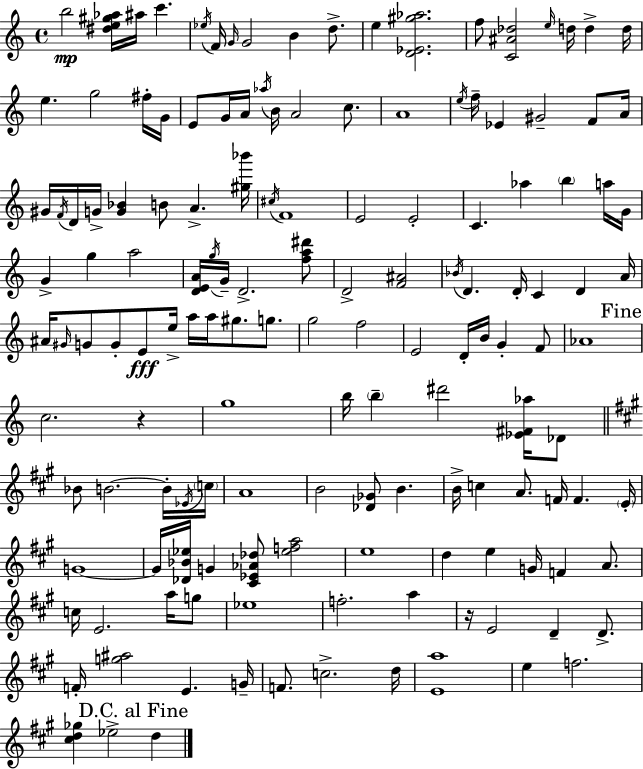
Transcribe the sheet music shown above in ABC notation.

X:1
T:
M:C
L:1/8
K:Am
!mp!b4 [^de^g_a]/2 ^a/2 c'3 | {/_e/2} F/2 {G/2} G4 B2 !accent!d3/2 | e2 [D_E^g_a]6 | f [C^A_d]4 {e/2} =d/2 !accent!=d2 =d/2 |
e3 g4 .^f/2 G/2 | E G/2 A/2 {/_a/2} B/2 =A4 c3/2 | A8 | {/e/2} !tenuto!f/2 _E2 !tenuto!^G4 F A/2 |
^G/2 {/F/2} D/2 !accent!=G/2 [=G_B]2 =B !accent!A3 [^g_b']/2 | {/^c/2} F8 | E4 .E4 | C3 _a2 b2 =a/2 G/2 |
!accent!G2 g2 a4 | [DEA]/2 {/g/2} !tenuto!G/2 !accent!D6 [fa^d'] | !accent!D4 [F^A]4 | {/_B/2} D3 .D/2 C2 D2 A/2 |
^A/2 {^G/2} =G .=G !fff!E !accent!e/2 =a/2 =a/2 ^g3/2 =g3/2 | g4 f4 | E4 .D/2 B/2 .G2 F | _A8 "^Fine"|
c6 z2 | g8 | b/2 !tenuto!b2 ^d'4 [_E^F_a]/2 _D ||
K:A
_B =B6- .=B/2 {/_E/2} =c/2 | A8 | B4 [_D_G] B3 | !accent!B/2 =c2 A3/2 =F/2 =F3 .E/2 |
=G8- | =G/2 [_D_B_e]/2 =G2 [C_E_A_d] [_e=f=a]4 | e8 | d2 e2 =G/2 =F2 A3/2 |
=c/2 E6 a/2 =g | _e8 | .=f6 a2 | z/2 E4 !tenuto!D2 !accent!D3/2 |
.=F/2 [=g^a]4 E3 !tenuto!=G/2 | =F3/2 !accent!=c6 d/2 | [Ea]8 | e2 =f6 |
[cd_g]2 !accent!_e4 d2 "^D.C. al Fine"|]